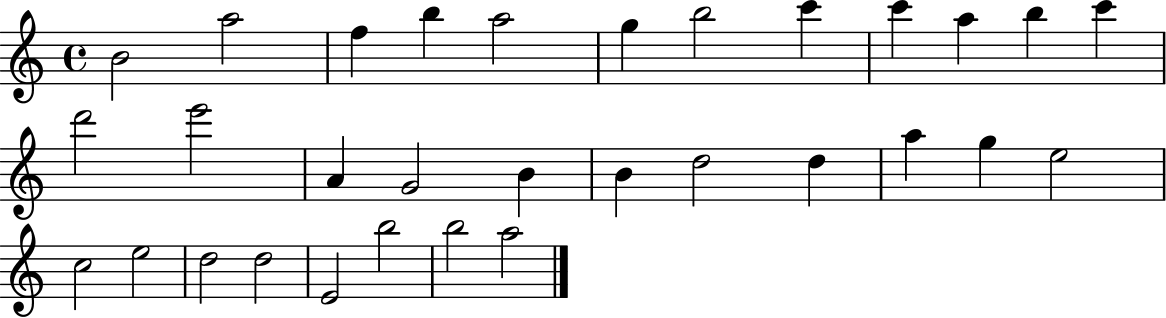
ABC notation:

X:1
T:
M:C
L:1/8
K:C
B4 a4 | f2 b2 a4 | g2 b4 c'2 | c'2 a2 b2 c'2 |
d'4 e'4 | A2 G4 B2 | B2 d4 d2 | a2 g2 e4 |
c4 e4 | d4 d4 | E4 b4 | b4 a4 |]